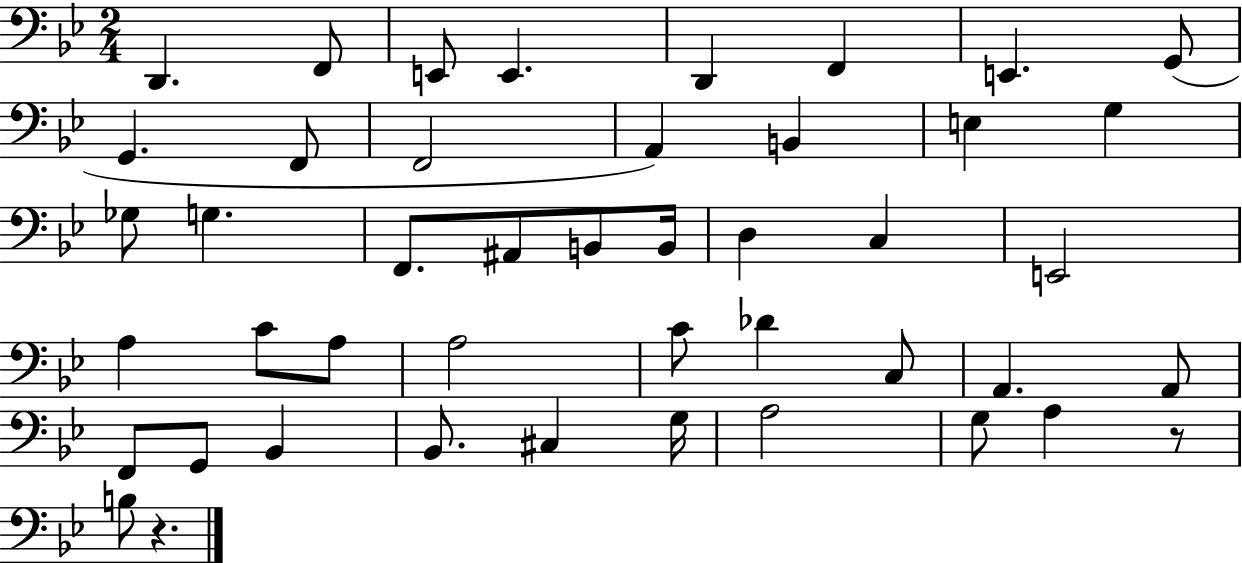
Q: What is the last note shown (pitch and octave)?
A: B3